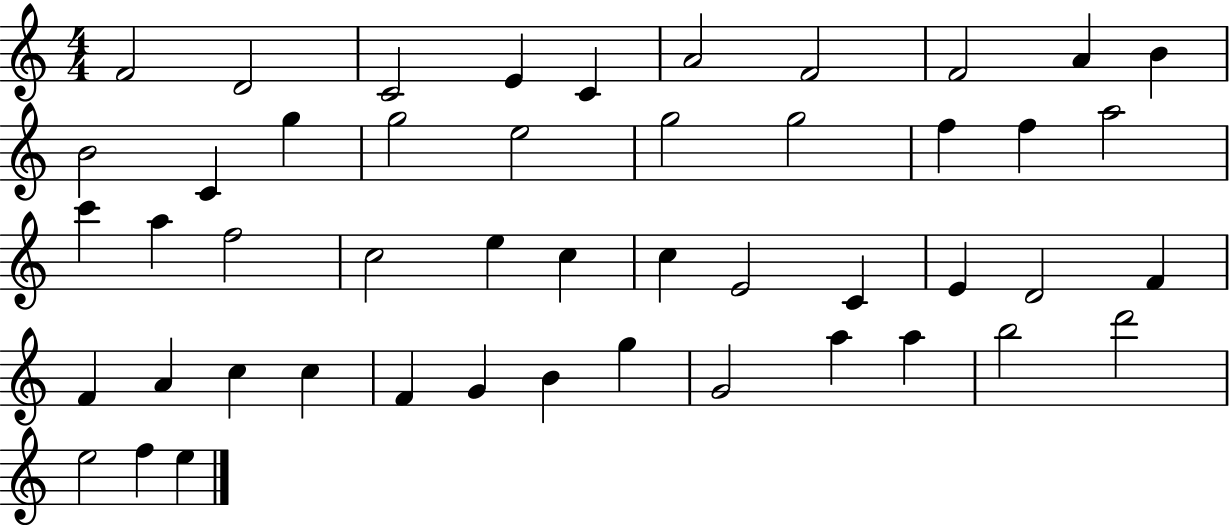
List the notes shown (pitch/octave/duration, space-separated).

F4/h D4/h C4/h E4/q C4/q A4/h F4/h F4/h A4/q B4/q B4/h C4/q G5/q G5/h E5/h G5/h G5/h F5/q F5/q A5/h C6/q A5/q F5/h C5/h E5/q C5/q C5/q E4/h C4/q E4/q D4/h F4/q F4/q A4/q C5/q C5/q F4/q G4/q B4/q G5/q G4/h A5/q A5/q B5/h D6/h E5/h F5/q E5/q